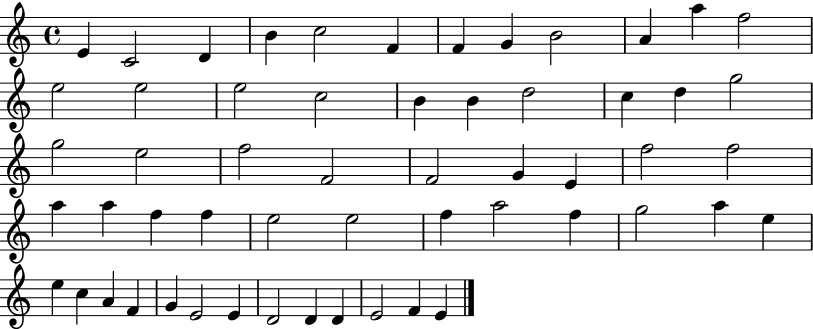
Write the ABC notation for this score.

X:1
T:
M:C
L:1/8
K:C
E2 C4 D2 | B2 c4 F2 | F2 G2 B4 | A2 a2 f4 |
e4 e4 | e4 c4 | B2 B2 d4 | c2 d2 g4 |
g4 e4 | f4 F4 | F4 G2 E2 | f4 f4 |
a2 a2 f2 f2 | e4 e4 | f2 a4 f2 | g4 a2 e2 |
e2 c2 A2 F2 | G2 E4 E2 | D4 D2 D2 | E4 F2 E2 |]